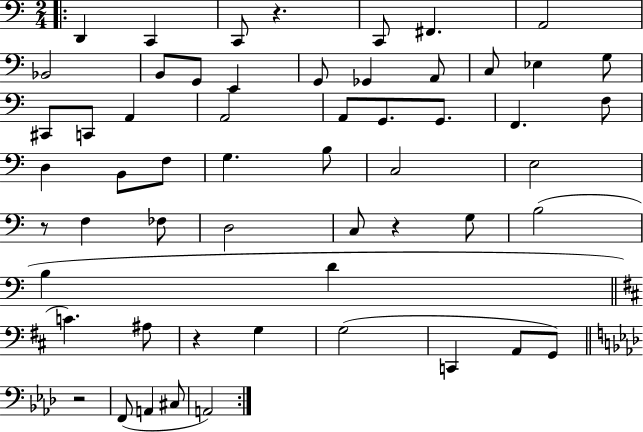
{
  \clef bass
  \numericTimeSignature
  \time 2/4
  \key c \major
  \repeat volta 2 { \bar ".|:" d,4 c,4 | c,8 r4. | c,8 fis,4. | a,2 | \break bes,2 | b,8 g,8 e,4 | g,8 ges,4 a,8 | c8 ees4 g8 | \break cis,8 c,8 a,4 | a,2 | a,8 g,8. g,8. | f,4. f8 | \break d4 b,8 f8 | g4. b8 | c2 | e2 | \break r8 f4 fes8 | d2 | c8 r4 g8 | b2( | \break b4 d'4 | \bar "||" \break \key d \major c'4.) ais8 | r4 g4 | g2( | c,4 a,8 g,8) | \break \bar "||" \break \key f \minor r2 | f,8( a,4 cis8 | a,2) | }
}